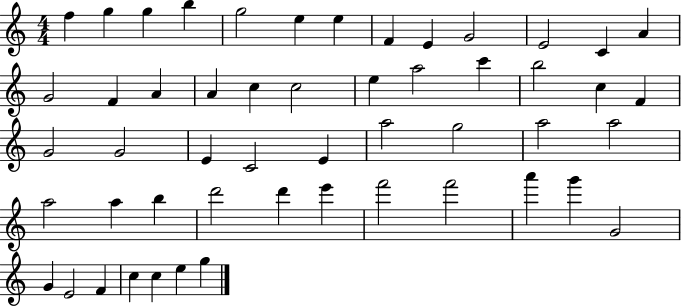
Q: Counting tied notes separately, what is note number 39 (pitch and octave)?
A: D6